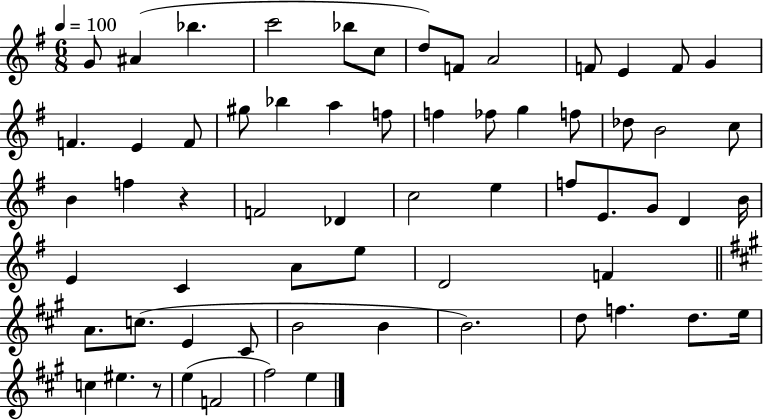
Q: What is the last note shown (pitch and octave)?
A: E5